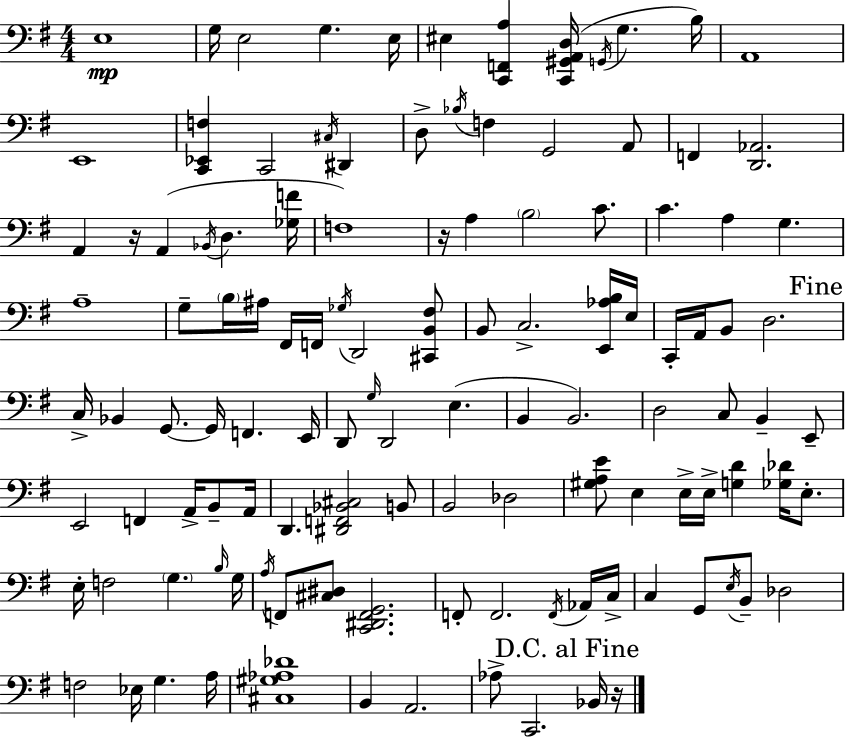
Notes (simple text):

E3/w G3/s E3/h G3/q. E3/s E#3/q [C2,F2,A3]/q [C2,G#2,A2,D3]/s {G2/s} G3/q. B3/s A2/w E2/w [C2,Eb2,F3]/q C2/h {C#3/s} D#2/q D3/e {Bb3/s} F3/q G2/h A2/e F2/q [D2,Ab2]/h. A2/q R/s A2/q {Bb2/s} D3/q. [Gb3,F4]/s F3/w R/s A3/q B3/h C4/e. C4/q. A3/q G3/q. A3/w G3/e B3/s A#3/s F#2/s F2/s {Gb3/s} D2/h [C#2,B2,F#3]/e B2/e C3/h. [E2,Ab3,B3]/s E3/s C2/s A2/s B2/e D3/h. C3/s Bb2/q G2/e. G2/s F2/q. E2/s D2/e {G3/s} D2/h E3/q. B2/q B2/h. D3/h C3/e B2/q E2/e E2/h F2/q A2/s B2/e A2/s D2/q. [D#2,F2,Bb2,C#3]/h B2/e B2/h Db3/h [G#3,A3,E4]/e E3/q E3/s E3/s [G3,D4]/q [Gb3,Db4]/s E3/e. E3/s F3/h G3/q. {B3/s} G3/s {A3/s} F2/e [C#3,D#3]/e [C2,D#2,F2,G2]/h. F2/e F2/h. {F2/s} Ab2/s C3/s C3/q G2/e {E3/s} B2/e Db3/h F3/h Eb3/s G3/q. A3/s [C#3,G#3,Ab3,Db4]/w B2/q A2/h. Ab3/e C2/h. Bb2/s R/s